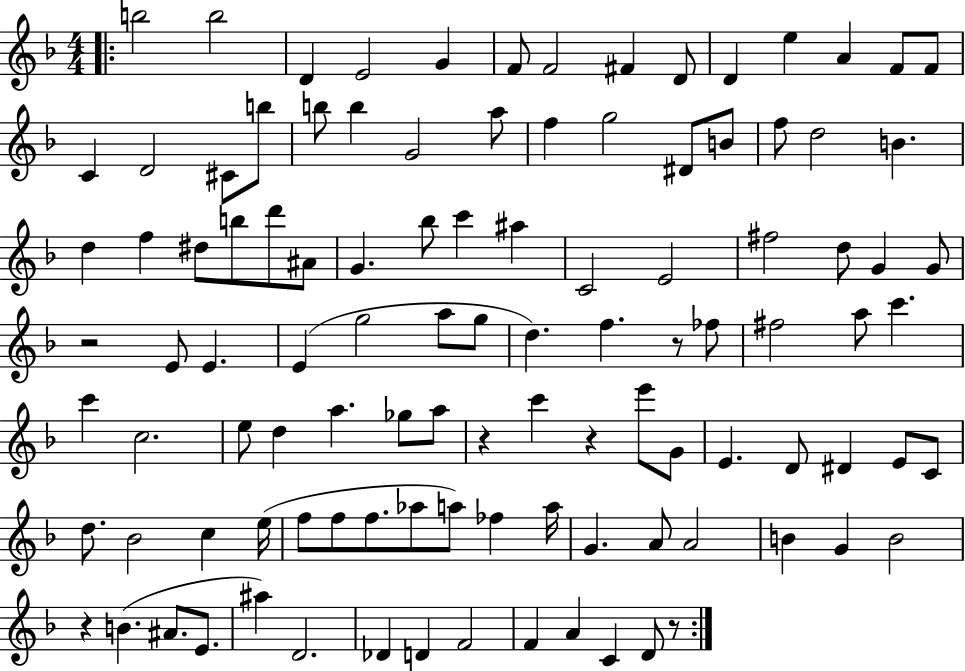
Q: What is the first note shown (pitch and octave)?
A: B5